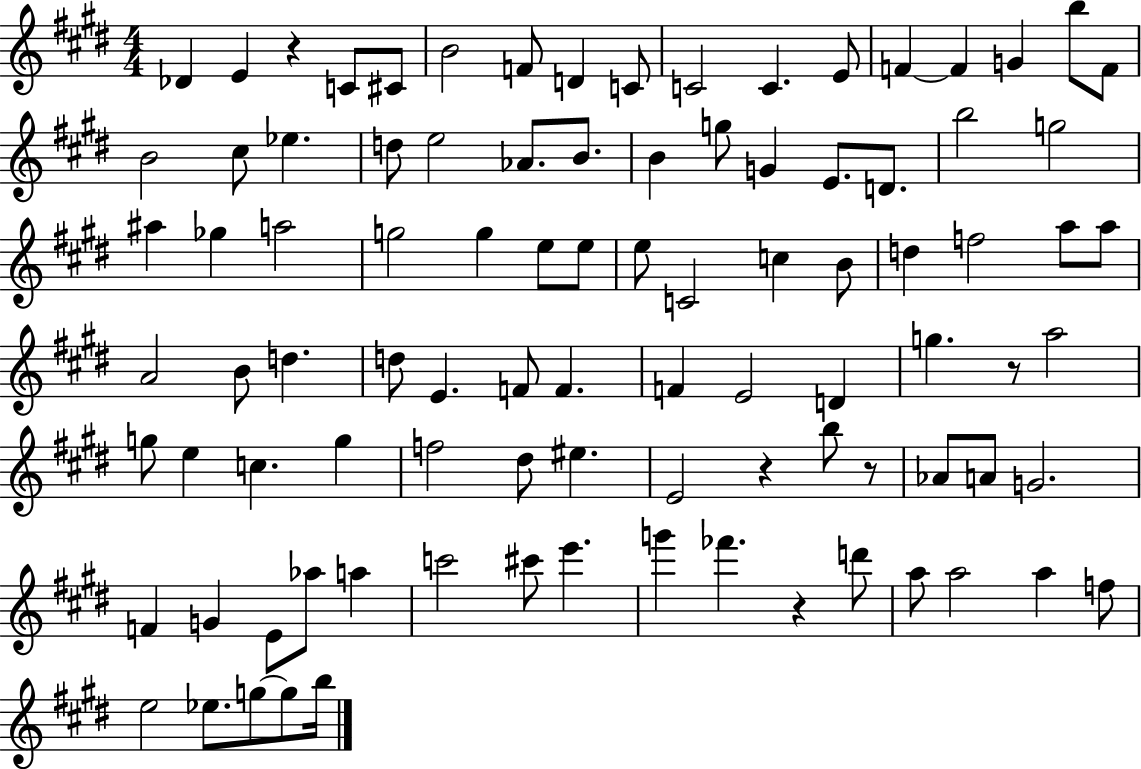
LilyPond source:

{
  \clef treble
  \numericTimeSignature
  \time 4/4
  \key e \major
  des'4 e'4 r4 c'8 cis'8 | b'2 f'8 d'4 c'8 | c'2 c'4. e'8 | f'4~ f'4 g'4 b''8 f'8 | \break b'2 cis''8 ees''4. | d''8 e''2 aes'8. b'8. | b'4 g''8 g'4 e'8. d'8. | b''2 g''2 | \break ais''4 ges''4 a''2 | g''2 g''4 e''8 e''8 | e''8 c'2 c''4 b'8 | d''4 f''2 a''8 a''8 | \break a'2 b'8 d''4. | d''8 e'4. f'8 f'4. | f'4 e'2 d'4 | g''4. r8 a''2 | \break g''8 e''4 c''4. g''4 | f''2 dis''8 eis''4. | e'2 r4 b''8 r8 | aes'8 a'8 g'2. | \break f'4 g'4 e'8 aes''8 a''4 | c'''2 cis'''8 e'''4. | g'''4 fes'''4. r4 d'''8 | a''8 a''2 a''4 f''8 | \break e''2 ees''8. g''8~ g''8 b''16 | \bar "|."
}